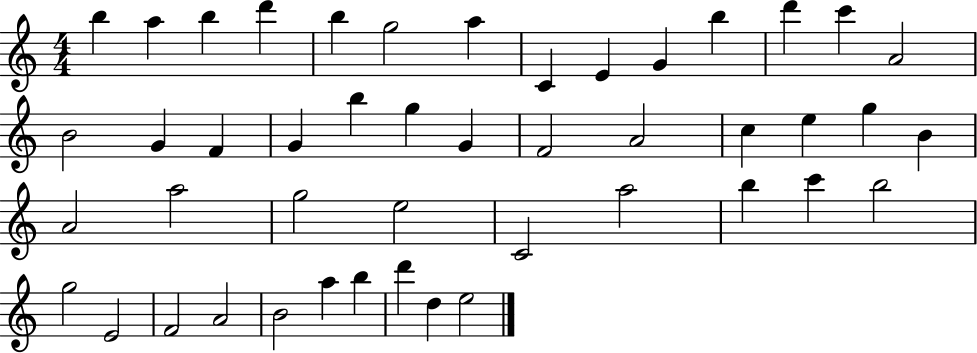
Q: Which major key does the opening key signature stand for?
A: C major